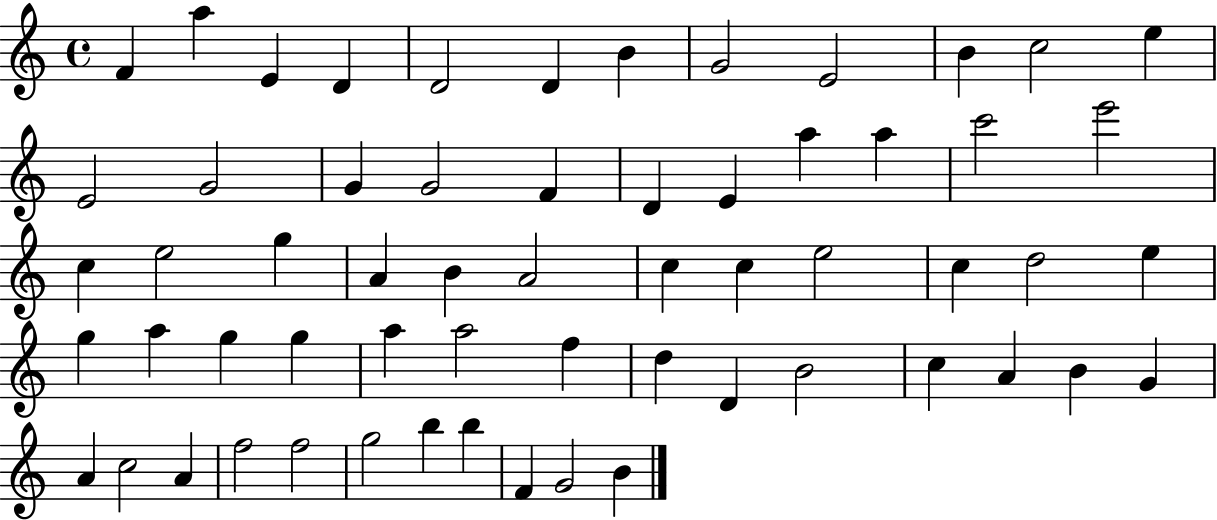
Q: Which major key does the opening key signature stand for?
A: C major